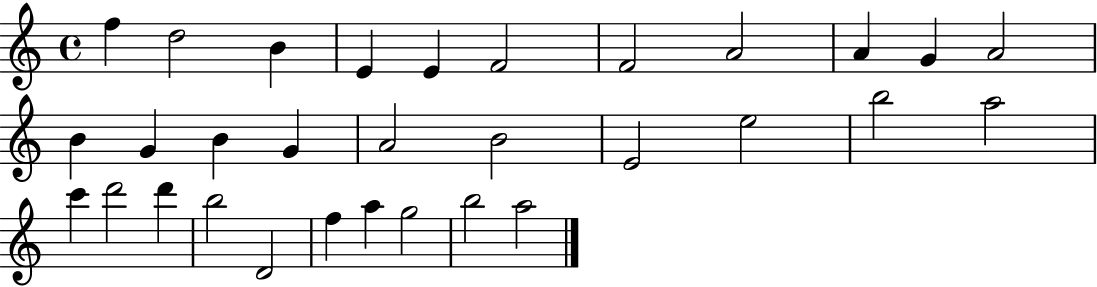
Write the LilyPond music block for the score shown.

{
  \clef treble
  \time 4/4
  \defaultTimeSignature
  \key c \major
  f''4 d''2 b'4 | e'4 e'4 f'2 | f'2 a'2 | a'4 g'4 a'2 | \break b'4 g'4 b'4 g'4 | a'2 b'2 | e'2 e''2 | b''2 a''2 | \break c'''4 d'''2 d'''4 | b''2 d'2 | f''4 a''4 g''2 | b''2 a''2 | \break \bar "|."
}